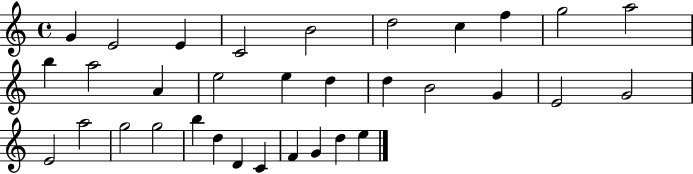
X:1
T:
M:C
L:1/8
K:C
G2 E4 E2 | C4 B4 | d4 c2 f2 | g4 a4 |
b2 a4 A2 | e4 e2 d2 | d2 B4 G2 | E4 G4 |
E4 a4 | g4 g4 | b2 d2 D2 C2 | F2 G2 d2 e2 |]